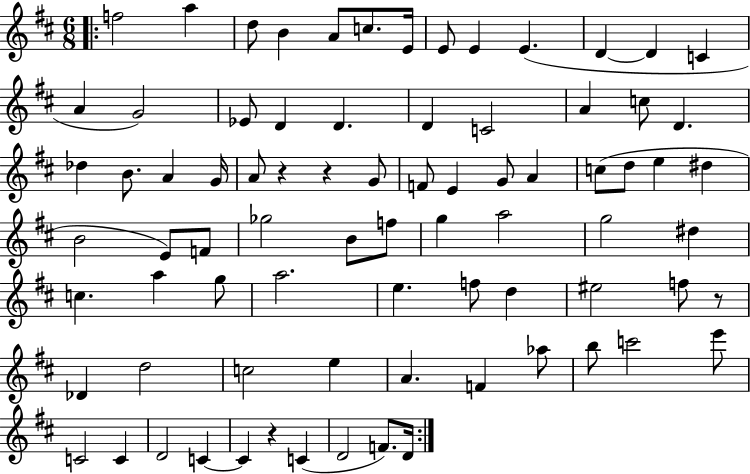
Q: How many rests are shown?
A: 4